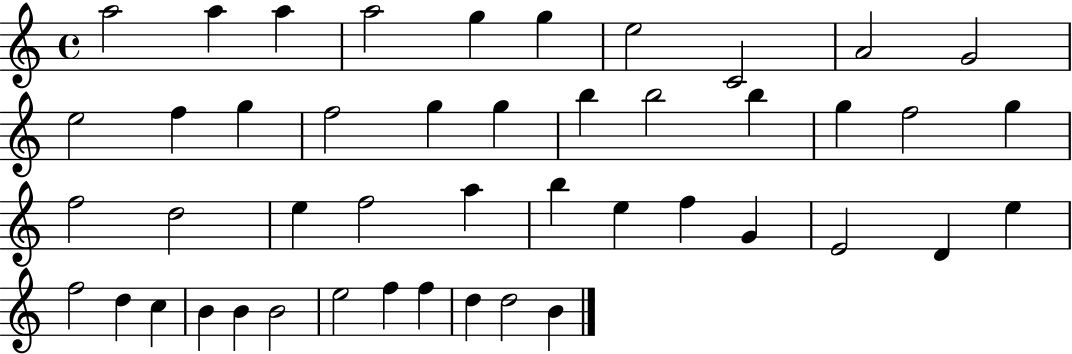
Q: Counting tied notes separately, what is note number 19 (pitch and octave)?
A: B5